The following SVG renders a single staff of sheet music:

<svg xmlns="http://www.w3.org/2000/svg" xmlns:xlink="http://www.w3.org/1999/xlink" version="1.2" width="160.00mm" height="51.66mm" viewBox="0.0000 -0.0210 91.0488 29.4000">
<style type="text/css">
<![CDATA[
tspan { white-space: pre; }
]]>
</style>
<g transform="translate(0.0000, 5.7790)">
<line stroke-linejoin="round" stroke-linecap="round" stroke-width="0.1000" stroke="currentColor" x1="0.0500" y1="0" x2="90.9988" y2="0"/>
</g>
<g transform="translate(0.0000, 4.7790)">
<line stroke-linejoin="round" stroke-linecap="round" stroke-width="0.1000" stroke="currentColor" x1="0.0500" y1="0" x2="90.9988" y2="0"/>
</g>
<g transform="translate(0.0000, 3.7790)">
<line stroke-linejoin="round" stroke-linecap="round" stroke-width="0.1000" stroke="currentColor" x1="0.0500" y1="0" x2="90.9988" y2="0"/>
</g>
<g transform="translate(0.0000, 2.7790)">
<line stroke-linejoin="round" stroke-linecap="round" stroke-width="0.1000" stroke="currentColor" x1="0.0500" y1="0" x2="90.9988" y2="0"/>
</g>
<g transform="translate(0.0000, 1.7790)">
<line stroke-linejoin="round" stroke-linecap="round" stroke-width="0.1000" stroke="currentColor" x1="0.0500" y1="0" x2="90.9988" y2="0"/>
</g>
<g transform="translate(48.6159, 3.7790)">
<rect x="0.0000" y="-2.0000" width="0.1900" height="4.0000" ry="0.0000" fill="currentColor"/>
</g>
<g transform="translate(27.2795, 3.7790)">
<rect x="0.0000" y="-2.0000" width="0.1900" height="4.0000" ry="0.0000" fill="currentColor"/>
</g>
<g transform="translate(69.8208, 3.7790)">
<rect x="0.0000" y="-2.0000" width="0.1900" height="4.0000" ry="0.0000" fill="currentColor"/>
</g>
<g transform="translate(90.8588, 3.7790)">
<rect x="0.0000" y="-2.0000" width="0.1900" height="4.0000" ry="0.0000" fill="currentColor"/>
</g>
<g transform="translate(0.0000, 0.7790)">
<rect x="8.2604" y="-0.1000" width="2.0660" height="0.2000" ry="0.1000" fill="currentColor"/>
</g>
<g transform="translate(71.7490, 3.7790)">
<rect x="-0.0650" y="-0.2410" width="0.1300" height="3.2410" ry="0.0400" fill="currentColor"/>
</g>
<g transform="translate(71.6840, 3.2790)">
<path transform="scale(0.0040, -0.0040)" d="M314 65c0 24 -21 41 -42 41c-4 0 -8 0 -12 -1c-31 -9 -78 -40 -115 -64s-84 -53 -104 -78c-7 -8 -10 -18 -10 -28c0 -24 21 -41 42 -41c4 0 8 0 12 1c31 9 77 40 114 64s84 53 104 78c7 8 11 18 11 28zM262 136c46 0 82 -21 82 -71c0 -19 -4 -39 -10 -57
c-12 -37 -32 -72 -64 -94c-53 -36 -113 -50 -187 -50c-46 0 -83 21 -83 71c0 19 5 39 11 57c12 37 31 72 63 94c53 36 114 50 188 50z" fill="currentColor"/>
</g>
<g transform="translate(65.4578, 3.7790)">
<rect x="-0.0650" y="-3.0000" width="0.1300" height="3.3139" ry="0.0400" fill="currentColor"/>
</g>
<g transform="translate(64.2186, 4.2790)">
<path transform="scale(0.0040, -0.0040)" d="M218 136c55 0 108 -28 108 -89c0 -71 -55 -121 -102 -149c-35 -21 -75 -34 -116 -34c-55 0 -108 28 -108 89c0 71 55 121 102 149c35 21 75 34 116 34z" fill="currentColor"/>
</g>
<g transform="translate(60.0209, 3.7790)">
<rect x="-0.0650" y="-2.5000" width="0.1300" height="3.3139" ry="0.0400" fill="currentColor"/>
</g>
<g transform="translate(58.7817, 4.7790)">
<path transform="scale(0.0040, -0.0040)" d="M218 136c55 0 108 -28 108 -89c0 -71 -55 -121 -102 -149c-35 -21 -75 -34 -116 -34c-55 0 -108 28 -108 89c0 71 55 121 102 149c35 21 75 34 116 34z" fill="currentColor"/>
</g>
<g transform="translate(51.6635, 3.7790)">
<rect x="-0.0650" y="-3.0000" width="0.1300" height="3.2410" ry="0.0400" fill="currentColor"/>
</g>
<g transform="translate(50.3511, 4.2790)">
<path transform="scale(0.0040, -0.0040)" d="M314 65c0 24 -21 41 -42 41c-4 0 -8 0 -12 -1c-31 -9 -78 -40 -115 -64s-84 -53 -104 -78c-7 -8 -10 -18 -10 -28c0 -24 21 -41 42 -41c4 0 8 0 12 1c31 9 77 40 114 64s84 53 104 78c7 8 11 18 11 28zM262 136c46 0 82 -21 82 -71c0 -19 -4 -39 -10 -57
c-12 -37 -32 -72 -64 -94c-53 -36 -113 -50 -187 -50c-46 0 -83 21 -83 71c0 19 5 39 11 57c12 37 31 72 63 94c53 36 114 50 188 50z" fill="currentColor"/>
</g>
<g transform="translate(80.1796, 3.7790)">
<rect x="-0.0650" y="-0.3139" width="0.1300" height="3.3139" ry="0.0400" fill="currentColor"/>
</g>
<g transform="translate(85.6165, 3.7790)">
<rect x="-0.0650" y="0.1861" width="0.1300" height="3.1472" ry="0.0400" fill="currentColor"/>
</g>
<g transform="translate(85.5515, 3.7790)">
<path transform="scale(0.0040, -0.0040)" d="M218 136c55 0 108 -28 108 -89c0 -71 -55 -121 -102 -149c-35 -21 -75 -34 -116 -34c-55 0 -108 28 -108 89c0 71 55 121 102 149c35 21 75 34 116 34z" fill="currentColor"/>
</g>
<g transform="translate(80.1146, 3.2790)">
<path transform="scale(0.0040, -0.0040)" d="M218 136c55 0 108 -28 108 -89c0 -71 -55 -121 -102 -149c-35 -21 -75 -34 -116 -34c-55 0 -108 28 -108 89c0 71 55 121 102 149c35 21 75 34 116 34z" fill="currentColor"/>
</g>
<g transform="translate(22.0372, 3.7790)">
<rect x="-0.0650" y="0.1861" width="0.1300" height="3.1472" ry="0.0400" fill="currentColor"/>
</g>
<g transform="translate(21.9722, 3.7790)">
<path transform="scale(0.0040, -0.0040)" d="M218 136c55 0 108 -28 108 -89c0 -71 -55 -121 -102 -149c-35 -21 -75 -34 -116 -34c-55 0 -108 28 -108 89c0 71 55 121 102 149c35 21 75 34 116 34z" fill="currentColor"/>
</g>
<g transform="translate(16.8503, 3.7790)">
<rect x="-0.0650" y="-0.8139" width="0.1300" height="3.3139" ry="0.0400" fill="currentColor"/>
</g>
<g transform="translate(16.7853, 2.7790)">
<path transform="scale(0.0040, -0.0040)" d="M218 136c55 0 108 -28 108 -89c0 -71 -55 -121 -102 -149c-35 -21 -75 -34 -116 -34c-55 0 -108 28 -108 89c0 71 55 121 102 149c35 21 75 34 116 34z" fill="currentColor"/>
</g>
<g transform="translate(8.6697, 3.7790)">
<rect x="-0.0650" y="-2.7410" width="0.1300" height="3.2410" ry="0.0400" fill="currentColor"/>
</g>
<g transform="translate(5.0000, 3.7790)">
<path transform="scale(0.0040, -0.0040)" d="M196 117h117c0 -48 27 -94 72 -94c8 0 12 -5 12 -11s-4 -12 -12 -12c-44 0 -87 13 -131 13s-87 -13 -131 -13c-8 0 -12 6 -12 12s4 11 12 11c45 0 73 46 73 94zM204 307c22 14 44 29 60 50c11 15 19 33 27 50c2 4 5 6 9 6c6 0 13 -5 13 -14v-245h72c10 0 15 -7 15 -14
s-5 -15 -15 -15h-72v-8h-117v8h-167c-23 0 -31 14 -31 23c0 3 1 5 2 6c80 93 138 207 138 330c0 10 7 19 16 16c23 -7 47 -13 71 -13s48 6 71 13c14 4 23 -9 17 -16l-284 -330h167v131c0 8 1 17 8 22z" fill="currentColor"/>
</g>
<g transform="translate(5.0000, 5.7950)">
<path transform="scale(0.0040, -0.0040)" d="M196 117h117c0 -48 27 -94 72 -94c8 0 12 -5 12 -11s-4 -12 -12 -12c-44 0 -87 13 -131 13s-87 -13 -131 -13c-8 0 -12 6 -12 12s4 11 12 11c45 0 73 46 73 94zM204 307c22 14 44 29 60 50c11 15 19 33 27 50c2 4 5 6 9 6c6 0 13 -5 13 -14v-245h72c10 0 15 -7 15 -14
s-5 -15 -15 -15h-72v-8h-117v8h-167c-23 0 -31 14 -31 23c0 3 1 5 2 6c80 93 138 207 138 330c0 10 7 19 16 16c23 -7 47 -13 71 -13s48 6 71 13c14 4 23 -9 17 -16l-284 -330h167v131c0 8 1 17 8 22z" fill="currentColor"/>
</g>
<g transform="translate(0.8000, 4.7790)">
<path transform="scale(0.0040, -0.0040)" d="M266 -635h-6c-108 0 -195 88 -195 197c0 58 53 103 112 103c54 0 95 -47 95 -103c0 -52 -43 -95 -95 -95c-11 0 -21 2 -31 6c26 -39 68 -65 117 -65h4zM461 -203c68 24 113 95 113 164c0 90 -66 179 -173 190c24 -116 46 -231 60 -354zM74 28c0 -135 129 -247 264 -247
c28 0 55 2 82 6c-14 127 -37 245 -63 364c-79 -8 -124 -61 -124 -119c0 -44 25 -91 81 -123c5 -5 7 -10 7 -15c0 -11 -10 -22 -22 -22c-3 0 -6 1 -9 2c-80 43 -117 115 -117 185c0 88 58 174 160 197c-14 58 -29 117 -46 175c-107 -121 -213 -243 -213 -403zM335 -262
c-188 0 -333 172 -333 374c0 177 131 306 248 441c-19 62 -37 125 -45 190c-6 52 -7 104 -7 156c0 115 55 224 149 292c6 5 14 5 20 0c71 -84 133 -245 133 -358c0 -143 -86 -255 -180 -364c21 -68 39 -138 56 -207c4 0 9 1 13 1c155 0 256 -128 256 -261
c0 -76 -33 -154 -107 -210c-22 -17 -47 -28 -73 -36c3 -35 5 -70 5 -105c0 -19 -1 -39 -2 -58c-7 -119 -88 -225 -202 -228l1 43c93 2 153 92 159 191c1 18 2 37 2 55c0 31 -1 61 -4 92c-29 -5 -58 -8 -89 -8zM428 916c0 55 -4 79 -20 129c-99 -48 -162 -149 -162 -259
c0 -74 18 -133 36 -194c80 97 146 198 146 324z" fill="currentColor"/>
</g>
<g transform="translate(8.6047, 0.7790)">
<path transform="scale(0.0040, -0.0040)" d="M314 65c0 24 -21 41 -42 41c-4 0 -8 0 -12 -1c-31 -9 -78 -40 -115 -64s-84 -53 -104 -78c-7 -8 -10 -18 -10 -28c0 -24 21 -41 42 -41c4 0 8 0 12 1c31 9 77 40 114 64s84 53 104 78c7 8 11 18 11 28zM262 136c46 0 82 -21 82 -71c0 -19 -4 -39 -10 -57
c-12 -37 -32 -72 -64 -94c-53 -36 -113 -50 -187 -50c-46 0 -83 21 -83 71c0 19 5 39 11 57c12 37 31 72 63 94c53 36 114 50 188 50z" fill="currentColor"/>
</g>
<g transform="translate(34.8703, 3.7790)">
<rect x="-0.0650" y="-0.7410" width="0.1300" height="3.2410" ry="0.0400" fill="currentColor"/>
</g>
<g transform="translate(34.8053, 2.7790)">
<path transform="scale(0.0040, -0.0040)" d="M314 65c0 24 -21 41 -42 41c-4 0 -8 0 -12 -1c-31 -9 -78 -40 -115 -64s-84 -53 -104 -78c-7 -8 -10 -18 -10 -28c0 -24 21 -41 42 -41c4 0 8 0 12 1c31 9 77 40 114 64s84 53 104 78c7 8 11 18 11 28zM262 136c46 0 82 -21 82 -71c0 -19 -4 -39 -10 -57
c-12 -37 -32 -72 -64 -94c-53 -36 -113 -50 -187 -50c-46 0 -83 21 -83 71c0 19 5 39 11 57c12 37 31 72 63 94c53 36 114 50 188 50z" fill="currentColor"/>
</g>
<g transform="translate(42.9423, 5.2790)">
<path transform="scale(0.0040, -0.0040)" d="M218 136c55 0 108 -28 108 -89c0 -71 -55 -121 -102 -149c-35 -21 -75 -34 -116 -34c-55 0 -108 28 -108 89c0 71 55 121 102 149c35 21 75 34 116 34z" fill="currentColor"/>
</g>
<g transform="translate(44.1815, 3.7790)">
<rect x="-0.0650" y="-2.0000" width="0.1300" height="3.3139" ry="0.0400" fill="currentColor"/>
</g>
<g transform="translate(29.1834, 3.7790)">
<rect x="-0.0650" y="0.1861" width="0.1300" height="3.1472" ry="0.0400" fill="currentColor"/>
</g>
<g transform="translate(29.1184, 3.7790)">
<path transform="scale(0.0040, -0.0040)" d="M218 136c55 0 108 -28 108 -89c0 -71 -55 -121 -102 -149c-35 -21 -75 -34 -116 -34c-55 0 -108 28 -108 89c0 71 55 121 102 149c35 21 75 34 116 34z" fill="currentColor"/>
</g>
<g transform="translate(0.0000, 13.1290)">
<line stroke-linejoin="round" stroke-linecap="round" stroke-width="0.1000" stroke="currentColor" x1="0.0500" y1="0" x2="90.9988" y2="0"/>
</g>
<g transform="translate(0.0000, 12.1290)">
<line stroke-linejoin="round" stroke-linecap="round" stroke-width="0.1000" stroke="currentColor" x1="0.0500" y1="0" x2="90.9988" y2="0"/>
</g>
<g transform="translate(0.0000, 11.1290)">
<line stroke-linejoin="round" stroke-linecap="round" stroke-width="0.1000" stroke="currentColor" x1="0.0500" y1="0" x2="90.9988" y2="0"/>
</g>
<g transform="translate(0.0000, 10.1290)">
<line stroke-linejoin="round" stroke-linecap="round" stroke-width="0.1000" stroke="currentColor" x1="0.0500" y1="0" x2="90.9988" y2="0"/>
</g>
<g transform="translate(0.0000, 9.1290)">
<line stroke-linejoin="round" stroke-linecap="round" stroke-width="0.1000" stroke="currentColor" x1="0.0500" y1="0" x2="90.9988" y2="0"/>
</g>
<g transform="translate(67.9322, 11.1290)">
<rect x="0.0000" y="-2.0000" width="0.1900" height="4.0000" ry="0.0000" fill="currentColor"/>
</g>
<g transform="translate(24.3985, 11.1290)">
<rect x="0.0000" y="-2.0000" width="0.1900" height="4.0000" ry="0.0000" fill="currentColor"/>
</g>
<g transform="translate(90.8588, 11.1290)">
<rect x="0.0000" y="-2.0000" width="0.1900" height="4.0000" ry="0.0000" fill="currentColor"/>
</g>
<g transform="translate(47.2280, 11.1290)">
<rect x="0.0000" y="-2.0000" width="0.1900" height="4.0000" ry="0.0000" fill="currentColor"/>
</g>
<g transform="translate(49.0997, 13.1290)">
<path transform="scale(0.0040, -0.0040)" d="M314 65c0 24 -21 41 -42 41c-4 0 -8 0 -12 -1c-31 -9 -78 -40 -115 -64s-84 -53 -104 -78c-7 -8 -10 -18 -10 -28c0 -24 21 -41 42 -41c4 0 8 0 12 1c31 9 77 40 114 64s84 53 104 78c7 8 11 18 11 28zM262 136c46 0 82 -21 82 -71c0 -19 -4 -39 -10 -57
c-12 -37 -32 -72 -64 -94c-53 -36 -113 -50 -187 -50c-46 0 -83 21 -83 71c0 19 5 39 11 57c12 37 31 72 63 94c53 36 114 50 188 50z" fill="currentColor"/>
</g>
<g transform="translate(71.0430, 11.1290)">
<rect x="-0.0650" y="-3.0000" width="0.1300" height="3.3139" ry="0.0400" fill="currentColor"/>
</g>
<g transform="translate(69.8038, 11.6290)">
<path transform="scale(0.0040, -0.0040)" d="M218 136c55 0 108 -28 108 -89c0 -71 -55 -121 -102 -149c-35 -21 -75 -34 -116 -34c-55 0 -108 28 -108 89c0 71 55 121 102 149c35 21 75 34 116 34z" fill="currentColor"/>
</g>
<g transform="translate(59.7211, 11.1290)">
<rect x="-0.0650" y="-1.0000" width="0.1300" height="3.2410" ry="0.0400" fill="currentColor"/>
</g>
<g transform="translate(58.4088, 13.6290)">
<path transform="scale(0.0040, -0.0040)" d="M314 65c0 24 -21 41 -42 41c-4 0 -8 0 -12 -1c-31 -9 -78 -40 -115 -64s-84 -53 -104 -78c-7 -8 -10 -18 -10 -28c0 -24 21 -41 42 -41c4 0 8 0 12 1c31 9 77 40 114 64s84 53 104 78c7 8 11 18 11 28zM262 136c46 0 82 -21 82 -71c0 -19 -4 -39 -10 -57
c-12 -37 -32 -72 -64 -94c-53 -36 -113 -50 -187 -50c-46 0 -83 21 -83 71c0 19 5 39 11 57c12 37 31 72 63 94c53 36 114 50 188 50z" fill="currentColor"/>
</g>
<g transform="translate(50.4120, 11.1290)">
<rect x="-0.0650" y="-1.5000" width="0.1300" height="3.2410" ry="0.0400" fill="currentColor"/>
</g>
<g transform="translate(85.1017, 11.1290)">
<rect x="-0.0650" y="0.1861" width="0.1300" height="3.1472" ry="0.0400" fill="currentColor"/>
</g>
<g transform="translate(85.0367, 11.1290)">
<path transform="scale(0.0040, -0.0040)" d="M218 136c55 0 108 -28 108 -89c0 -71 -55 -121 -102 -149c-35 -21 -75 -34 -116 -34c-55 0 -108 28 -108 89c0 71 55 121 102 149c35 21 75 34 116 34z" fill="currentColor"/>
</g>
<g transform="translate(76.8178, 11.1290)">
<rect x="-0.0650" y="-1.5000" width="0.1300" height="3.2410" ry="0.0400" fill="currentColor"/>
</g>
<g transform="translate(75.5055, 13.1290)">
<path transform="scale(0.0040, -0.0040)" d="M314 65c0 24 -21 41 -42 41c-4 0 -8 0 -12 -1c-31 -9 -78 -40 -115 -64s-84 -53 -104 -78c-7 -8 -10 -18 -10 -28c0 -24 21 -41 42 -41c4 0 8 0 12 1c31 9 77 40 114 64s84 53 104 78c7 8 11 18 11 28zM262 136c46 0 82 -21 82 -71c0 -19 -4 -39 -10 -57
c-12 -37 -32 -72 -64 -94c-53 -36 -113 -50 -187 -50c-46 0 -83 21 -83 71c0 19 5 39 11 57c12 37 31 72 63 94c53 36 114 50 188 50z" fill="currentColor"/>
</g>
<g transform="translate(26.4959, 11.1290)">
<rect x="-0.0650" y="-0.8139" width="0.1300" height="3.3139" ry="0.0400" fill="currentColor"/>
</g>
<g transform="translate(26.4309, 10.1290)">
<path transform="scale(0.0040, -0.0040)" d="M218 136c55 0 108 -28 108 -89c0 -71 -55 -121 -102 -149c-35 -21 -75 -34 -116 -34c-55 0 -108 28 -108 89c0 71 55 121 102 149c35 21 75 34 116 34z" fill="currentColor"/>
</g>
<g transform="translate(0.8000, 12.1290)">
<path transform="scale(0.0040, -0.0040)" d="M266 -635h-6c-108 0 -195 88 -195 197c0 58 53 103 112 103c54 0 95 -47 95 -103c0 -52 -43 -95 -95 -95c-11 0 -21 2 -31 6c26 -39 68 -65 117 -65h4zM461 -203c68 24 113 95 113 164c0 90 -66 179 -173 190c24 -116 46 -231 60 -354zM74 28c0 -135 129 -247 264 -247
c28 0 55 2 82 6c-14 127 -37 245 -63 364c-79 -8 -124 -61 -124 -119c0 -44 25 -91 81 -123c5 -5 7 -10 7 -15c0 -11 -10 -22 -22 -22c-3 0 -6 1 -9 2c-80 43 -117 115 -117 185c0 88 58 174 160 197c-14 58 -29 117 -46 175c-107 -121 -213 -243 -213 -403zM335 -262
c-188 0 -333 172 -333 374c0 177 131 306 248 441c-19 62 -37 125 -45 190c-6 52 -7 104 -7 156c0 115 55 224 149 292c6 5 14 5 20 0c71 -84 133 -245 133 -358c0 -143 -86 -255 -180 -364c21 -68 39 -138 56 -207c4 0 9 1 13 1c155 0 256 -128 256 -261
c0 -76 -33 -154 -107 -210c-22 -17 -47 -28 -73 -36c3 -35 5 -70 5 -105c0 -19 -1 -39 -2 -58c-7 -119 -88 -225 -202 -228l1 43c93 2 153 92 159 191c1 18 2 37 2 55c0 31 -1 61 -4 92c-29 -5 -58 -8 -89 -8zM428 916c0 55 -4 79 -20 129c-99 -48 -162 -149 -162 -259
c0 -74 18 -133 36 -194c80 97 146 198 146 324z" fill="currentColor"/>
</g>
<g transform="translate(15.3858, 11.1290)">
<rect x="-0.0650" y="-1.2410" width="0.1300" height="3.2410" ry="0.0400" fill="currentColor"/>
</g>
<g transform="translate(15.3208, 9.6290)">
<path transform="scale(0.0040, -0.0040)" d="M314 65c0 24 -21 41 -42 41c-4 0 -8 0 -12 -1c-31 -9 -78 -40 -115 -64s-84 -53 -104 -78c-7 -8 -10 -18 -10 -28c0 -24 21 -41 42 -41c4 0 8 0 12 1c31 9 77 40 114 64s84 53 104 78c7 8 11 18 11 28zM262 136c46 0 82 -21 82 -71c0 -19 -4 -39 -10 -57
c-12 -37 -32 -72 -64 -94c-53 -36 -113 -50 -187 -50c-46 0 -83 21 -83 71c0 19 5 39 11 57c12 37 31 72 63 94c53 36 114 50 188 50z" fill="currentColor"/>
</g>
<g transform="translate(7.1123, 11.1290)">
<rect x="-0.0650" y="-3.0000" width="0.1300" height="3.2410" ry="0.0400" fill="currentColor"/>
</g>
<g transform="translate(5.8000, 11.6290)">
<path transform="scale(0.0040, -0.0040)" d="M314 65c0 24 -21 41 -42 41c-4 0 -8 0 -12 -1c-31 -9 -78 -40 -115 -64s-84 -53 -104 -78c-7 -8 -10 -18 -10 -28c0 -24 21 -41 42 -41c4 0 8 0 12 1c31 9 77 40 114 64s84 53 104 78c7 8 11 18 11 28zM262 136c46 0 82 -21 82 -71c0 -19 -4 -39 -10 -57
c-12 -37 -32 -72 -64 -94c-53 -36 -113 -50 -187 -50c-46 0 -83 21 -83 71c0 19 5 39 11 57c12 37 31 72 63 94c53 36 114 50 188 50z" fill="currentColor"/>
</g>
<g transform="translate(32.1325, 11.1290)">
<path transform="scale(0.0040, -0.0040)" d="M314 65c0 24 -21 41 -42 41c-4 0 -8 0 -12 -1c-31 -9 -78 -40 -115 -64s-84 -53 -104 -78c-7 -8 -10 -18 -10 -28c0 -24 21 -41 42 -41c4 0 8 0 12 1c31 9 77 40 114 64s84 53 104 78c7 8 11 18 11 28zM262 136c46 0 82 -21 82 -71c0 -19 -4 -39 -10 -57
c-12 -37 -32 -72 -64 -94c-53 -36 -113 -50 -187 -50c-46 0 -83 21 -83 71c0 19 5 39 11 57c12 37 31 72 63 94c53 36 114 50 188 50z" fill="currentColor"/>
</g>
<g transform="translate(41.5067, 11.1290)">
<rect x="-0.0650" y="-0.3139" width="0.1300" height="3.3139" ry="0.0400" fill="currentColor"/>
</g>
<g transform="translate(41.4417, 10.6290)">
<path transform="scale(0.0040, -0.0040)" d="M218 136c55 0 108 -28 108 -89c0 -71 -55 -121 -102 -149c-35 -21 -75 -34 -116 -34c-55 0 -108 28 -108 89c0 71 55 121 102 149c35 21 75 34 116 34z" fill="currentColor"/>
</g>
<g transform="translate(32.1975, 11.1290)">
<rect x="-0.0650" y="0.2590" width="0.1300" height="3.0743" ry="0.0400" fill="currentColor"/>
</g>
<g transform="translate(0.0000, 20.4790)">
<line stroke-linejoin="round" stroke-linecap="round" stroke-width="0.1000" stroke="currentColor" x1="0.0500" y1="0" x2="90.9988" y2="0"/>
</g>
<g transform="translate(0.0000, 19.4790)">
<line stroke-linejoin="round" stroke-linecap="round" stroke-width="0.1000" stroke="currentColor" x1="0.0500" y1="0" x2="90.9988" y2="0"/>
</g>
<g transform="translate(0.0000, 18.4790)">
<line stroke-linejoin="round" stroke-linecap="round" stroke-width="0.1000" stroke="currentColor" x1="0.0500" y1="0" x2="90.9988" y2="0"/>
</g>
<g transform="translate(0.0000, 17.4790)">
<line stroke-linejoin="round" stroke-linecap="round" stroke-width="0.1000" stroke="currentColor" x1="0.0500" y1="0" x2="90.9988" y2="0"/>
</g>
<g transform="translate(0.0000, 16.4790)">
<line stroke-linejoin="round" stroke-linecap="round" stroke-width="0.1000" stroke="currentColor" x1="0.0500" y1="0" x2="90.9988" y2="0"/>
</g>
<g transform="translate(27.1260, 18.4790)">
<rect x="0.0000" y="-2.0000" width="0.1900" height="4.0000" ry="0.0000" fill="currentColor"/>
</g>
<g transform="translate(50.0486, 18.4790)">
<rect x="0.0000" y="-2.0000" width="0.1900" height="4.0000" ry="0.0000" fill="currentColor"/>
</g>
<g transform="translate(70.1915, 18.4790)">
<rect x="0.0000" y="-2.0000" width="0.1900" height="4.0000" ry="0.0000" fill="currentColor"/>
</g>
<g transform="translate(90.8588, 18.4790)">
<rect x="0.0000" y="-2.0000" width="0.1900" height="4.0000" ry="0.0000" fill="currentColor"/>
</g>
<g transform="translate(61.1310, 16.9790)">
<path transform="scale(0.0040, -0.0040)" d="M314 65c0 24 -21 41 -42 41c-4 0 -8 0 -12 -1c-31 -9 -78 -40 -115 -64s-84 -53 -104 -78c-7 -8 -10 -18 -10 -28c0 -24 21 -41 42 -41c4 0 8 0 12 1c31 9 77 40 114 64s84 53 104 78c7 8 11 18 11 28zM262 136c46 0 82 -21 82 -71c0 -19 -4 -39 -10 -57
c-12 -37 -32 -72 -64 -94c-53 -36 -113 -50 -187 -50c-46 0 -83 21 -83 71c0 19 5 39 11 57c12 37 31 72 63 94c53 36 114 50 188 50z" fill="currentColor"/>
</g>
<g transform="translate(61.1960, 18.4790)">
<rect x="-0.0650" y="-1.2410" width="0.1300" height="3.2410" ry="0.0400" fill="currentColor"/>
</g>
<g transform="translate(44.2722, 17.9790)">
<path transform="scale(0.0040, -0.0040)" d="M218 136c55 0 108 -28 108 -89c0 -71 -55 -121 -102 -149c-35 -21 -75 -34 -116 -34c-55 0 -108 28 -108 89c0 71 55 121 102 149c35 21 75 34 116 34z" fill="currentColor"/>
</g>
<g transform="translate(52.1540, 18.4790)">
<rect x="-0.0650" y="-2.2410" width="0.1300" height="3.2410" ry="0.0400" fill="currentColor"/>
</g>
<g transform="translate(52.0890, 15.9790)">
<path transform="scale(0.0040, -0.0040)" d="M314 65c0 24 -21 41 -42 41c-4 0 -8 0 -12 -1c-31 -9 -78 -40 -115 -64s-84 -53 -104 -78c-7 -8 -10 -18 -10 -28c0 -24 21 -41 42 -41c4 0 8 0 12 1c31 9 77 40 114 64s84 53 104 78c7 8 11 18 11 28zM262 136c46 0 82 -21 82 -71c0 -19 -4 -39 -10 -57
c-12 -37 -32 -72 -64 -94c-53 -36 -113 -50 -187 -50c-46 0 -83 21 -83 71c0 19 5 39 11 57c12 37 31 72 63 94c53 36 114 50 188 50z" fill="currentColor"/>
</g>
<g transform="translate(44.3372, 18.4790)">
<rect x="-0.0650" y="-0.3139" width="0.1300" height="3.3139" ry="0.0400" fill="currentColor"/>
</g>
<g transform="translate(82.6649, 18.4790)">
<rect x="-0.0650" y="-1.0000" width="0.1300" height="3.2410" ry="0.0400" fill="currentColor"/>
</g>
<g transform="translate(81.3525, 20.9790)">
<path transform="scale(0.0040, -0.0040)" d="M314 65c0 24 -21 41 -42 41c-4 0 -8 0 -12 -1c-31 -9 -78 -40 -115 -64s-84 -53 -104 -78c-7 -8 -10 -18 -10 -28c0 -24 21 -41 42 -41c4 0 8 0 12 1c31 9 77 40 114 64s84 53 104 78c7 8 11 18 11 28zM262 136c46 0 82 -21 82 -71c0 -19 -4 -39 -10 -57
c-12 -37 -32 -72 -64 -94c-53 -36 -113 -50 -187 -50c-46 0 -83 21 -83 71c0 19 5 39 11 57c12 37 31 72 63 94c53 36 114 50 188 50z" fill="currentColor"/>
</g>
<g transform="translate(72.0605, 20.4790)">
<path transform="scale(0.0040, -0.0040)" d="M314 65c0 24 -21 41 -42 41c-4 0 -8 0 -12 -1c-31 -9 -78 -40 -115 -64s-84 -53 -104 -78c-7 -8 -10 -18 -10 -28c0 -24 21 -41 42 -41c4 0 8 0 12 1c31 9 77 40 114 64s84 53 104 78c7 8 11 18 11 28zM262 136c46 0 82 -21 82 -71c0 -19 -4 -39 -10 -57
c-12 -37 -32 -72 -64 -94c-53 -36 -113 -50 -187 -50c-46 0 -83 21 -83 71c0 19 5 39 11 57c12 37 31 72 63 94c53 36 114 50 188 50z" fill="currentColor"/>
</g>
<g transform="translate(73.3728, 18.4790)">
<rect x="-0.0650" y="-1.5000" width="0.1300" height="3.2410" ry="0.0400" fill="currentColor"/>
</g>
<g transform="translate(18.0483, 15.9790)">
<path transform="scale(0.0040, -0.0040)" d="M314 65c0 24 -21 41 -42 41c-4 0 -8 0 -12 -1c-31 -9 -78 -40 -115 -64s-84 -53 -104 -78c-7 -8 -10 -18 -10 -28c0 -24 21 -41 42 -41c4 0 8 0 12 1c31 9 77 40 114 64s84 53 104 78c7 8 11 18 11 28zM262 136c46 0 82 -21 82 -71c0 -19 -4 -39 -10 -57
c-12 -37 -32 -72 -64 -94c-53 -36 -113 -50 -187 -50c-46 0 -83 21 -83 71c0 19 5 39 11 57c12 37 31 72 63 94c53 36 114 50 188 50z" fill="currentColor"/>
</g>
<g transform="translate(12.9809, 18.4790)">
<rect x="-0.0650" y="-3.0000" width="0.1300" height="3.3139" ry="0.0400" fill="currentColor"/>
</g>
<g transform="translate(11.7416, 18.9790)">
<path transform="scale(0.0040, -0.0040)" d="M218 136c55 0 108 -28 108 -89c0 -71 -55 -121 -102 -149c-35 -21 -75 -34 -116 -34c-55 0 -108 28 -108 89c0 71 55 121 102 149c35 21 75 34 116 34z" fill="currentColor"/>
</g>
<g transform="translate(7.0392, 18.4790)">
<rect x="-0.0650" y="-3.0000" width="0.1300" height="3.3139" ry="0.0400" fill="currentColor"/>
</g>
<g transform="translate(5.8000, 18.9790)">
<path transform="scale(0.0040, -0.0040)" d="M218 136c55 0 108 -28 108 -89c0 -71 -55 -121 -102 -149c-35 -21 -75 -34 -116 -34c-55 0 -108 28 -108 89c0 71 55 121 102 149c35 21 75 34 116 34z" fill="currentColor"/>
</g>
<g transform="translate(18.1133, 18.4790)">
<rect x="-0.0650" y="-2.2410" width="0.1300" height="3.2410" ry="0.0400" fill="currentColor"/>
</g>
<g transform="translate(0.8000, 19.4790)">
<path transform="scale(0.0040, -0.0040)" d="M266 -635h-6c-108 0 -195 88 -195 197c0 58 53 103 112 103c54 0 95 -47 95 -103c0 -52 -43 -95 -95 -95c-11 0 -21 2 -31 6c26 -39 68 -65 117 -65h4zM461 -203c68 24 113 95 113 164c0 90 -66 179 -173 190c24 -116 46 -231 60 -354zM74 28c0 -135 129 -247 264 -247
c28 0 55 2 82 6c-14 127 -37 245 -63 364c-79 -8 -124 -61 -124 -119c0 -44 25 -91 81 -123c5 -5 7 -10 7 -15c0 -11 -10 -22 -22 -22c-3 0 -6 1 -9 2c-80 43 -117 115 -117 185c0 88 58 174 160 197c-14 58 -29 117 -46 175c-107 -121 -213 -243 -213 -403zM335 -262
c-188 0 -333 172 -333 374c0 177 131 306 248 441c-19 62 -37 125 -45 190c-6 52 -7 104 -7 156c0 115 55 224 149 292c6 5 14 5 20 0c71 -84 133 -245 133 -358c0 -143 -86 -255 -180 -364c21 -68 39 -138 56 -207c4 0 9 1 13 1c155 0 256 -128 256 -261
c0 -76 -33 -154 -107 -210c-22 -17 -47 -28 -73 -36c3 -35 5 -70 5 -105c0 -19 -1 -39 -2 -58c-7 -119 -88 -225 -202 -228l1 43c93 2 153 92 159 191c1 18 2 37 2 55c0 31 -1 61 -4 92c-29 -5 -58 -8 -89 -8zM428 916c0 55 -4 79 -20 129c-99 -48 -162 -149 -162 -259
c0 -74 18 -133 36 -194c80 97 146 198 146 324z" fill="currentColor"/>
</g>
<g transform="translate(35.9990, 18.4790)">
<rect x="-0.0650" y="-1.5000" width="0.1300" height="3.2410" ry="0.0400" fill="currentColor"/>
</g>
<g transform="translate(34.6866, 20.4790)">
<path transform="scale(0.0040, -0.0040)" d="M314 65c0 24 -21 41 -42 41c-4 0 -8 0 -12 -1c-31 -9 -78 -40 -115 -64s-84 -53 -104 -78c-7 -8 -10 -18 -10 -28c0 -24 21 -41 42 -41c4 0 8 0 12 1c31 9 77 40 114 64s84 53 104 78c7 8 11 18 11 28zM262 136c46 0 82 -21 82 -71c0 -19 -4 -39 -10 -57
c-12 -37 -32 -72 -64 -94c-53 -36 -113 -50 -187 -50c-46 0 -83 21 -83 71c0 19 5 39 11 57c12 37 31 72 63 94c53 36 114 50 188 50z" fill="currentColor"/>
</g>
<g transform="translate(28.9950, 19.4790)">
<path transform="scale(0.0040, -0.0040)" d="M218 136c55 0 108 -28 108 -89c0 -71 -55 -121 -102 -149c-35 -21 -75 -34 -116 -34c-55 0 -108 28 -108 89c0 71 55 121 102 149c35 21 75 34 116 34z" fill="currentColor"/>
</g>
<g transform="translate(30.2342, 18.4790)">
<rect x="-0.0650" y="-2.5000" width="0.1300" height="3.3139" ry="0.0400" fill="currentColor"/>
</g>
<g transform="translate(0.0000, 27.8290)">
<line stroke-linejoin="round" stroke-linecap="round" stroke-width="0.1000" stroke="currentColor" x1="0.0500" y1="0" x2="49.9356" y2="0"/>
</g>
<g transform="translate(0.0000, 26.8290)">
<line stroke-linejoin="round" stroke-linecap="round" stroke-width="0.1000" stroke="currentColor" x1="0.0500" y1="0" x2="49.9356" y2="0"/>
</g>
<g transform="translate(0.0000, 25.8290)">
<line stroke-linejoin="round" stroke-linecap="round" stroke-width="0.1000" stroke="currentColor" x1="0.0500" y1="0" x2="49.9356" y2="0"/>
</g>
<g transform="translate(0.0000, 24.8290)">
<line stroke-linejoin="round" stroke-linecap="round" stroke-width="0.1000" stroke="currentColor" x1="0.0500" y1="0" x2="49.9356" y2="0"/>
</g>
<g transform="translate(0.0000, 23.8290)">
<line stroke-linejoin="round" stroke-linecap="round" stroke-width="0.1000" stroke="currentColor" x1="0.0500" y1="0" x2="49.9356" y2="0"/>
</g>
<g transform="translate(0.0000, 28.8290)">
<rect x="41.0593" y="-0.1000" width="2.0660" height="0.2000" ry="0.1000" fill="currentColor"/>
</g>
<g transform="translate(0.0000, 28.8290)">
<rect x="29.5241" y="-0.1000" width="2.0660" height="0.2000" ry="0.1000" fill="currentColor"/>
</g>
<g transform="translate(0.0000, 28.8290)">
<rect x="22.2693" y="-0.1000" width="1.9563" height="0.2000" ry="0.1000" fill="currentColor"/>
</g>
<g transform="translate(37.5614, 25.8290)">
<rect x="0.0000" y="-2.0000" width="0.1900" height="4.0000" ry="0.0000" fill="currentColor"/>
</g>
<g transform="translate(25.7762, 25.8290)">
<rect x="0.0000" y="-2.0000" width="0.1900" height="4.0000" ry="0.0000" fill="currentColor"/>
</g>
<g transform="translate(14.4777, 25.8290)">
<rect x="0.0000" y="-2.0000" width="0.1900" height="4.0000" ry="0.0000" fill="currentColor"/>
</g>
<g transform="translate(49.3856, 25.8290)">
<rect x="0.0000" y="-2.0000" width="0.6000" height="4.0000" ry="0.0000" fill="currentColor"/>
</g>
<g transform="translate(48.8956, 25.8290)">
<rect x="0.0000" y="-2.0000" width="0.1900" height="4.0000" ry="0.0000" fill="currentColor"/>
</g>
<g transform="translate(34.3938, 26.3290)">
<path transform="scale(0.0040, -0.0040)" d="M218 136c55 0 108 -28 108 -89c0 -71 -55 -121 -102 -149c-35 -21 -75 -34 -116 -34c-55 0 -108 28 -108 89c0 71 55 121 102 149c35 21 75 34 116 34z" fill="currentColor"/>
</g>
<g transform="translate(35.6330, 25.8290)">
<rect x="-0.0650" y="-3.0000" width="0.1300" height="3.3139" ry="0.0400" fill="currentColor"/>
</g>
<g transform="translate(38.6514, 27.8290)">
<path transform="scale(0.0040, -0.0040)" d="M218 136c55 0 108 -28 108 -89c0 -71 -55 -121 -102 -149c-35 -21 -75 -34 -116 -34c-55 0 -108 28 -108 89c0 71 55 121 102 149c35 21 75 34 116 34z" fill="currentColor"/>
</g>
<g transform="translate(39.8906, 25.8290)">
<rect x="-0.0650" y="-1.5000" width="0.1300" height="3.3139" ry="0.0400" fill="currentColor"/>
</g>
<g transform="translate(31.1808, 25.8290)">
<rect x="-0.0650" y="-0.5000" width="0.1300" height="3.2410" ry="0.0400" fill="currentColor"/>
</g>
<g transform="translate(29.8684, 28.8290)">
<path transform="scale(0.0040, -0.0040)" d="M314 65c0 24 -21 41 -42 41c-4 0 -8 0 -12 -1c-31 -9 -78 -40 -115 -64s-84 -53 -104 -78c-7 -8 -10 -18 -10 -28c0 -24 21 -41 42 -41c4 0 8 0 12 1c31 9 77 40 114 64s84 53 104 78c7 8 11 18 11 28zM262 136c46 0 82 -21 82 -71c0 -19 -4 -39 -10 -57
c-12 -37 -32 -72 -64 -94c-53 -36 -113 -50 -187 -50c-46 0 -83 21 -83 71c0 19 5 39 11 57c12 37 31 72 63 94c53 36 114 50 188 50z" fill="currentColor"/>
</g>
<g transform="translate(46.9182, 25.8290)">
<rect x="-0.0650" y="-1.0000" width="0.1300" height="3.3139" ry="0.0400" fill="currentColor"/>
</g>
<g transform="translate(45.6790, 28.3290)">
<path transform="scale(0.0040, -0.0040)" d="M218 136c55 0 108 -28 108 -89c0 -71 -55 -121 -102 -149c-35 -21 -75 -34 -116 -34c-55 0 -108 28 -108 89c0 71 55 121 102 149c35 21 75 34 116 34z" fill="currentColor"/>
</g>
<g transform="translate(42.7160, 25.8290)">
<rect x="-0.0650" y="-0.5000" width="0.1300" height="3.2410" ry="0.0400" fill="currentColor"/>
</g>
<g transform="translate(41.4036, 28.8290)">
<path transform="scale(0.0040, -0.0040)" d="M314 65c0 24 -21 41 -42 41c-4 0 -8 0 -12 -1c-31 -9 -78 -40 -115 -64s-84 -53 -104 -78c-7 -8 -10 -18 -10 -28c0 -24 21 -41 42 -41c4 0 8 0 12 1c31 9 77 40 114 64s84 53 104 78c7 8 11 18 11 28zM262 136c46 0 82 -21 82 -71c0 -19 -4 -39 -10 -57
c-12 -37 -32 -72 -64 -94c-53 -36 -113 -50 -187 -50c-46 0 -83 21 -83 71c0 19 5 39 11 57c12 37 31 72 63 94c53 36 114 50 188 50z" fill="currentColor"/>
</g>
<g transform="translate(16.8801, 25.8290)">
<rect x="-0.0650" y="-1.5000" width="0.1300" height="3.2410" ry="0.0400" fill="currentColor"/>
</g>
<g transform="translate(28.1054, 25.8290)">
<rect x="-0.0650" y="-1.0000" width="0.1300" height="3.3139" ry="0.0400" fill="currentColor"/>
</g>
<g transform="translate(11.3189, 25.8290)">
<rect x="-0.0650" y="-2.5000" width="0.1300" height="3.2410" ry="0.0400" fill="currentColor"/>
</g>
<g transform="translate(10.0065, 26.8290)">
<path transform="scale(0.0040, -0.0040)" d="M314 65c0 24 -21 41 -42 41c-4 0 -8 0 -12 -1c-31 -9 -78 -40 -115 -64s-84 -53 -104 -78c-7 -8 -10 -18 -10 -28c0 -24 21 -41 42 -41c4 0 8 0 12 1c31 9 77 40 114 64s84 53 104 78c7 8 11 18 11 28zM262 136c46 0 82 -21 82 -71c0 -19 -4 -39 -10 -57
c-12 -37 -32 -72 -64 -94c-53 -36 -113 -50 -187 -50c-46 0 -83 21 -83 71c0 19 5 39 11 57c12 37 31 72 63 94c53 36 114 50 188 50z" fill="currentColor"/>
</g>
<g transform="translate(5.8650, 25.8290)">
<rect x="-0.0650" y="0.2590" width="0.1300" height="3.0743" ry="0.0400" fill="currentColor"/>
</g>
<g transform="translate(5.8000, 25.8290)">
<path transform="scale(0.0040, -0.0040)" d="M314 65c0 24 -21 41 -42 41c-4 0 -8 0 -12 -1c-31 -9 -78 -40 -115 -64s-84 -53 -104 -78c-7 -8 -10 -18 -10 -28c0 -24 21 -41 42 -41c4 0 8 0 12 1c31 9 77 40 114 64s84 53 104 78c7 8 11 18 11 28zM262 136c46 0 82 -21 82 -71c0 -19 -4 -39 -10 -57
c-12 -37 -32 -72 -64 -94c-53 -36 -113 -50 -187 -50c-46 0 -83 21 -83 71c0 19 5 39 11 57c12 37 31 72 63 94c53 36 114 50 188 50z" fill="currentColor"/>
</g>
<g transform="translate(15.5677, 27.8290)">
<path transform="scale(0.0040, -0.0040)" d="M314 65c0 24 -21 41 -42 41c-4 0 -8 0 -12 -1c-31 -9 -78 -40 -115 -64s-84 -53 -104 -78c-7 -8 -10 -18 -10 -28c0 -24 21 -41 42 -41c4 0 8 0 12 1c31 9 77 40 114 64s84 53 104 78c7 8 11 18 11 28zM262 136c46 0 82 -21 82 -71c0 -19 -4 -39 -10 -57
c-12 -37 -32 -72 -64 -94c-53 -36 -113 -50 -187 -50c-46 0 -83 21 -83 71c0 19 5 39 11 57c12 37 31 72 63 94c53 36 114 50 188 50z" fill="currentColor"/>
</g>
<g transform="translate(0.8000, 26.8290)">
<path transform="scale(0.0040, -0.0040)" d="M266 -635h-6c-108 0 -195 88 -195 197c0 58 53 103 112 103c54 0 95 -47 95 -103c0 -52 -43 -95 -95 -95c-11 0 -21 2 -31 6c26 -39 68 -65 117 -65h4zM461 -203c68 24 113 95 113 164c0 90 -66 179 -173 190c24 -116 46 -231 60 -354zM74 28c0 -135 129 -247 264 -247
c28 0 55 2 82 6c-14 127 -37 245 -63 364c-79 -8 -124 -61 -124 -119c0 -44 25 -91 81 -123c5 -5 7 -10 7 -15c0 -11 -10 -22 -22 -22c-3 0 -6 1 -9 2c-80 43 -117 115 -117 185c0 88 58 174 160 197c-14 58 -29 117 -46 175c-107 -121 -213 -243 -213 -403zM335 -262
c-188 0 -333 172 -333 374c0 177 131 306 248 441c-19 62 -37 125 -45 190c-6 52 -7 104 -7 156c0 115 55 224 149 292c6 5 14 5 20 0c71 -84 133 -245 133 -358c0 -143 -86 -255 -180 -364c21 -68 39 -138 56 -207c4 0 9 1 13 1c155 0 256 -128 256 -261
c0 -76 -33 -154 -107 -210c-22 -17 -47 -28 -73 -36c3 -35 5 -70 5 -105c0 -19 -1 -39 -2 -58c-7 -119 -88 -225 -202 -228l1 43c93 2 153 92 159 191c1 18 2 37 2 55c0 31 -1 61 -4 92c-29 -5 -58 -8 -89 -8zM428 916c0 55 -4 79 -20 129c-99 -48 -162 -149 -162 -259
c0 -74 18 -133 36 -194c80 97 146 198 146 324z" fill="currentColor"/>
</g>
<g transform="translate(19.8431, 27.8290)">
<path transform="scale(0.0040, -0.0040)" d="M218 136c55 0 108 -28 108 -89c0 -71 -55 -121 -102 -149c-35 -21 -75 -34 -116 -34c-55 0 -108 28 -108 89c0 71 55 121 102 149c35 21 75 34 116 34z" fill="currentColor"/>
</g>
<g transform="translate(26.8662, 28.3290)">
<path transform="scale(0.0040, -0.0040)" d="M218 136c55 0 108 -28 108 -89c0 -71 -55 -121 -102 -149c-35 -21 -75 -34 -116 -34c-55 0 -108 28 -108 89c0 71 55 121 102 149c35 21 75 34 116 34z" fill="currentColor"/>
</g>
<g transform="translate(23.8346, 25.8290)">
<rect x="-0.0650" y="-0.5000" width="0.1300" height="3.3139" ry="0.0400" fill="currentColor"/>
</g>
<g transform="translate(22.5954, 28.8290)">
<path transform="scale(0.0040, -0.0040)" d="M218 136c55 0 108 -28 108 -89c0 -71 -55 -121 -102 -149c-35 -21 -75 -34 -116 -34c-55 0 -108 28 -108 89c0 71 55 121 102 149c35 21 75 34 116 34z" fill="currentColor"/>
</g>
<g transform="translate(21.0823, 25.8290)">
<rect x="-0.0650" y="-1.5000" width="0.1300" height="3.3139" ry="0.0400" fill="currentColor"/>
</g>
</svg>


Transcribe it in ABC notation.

X:1
T:
M:4/4
L:1/8
K:C
a4 d2 B2 | B2 d4 F2 | A4 G2 A2 | c4 c2 B2 |
A4 e4 | d2 B4 c2 | E4 D4 | A2 E4 B2 |
A2 A2 g4 | G2 E4 c2 | g4 e4 | E4 D4 |
B4 G4 | E4 E2 C2 | D2 C4 A2 | E2 C4 D2 |]